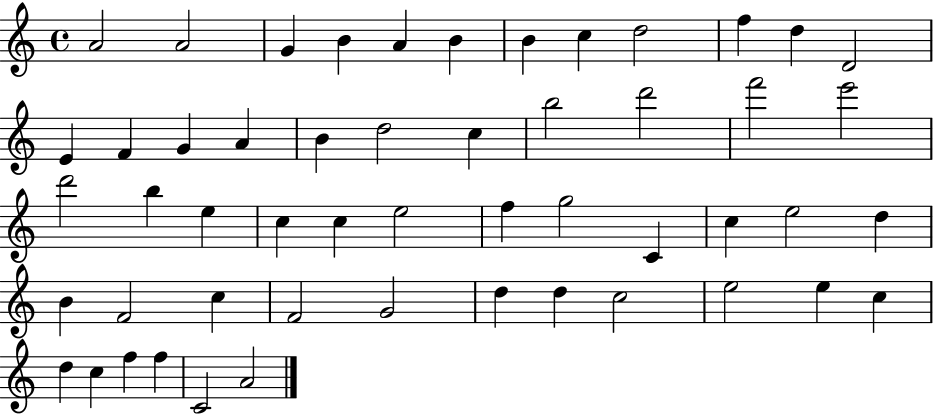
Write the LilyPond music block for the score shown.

{
  \clef treble
  \time 4/4
  \defaultTimeSignature
  \key c \major
  a'2 a'2 | g'4 b'4 a'4 b'4 | b'4 c''4 d''2 | f''4 d''4 d'2 | \break e'4 f'4 g'4 a'4 | b'4 d''2 c''4 | b''2 d'''2 | f'''2 e'''2 | \break d'''2 b''4 e''4 | c''4 c''4 e''2 | f''4 g''2 c'4 | c''4 e''2 d''4 | \break b'4 f'2 c''4 | f'2 g'2 | d''4 d''4 c''2 | e''2 e''4 c''4 | \break d''4 c''4 f''4 f''4 | c'2 a'2 | \bar "|."
}